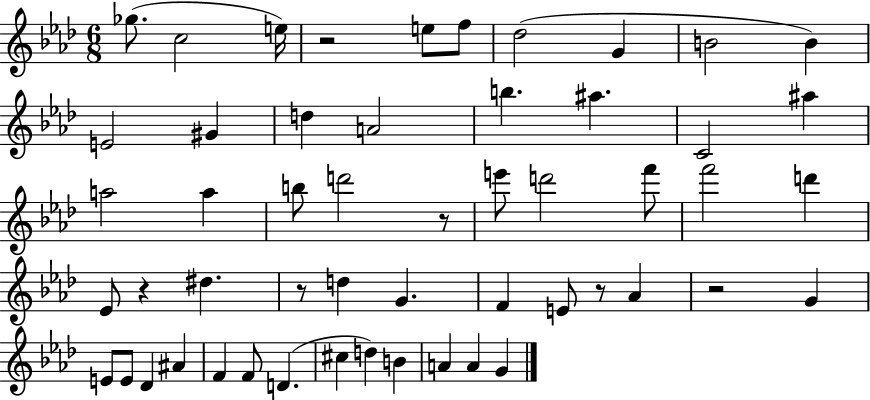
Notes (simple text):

Gb5/e. C5/h E5/s R/h E5/e F5/e Db5/h G4/q B4/h B4/q E4/h G#4/q D5/q A4/h B5/q. A#5/q. C4/h A#5/q A5/h A5/q B5/e D6/h R/e E6/e D6/h F6/e F6/h D6/q Eb4/e R/q D#5/q. R/e D5/q G4/q. F4/q E4/e R/e Ab4/q R/h G4/q E4/e E4/e Db4/q A#4/q F4/q F4/e D4/q. C#5/q D5/q B4/q A4/q A4/q G4/q